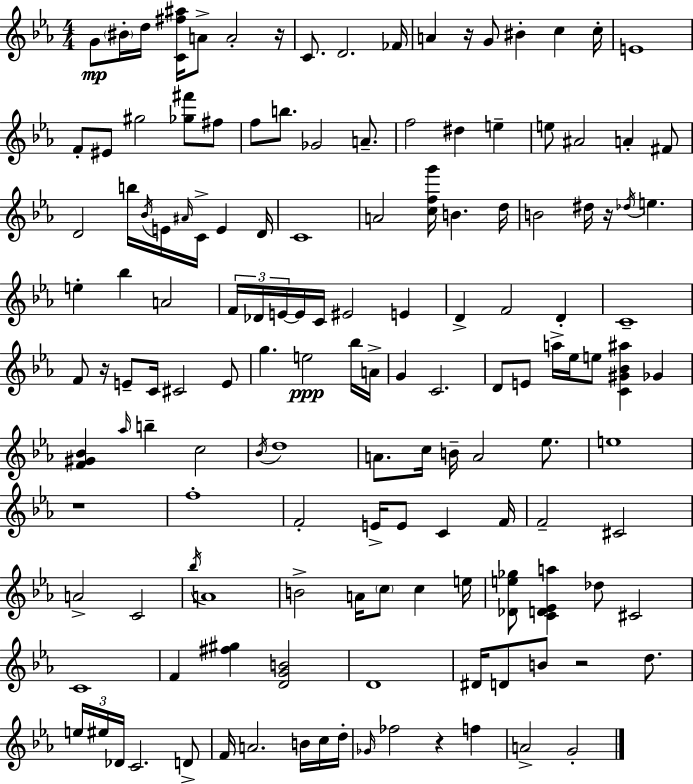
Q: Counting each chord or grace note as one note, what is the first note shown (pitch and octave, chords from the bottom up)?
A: G4